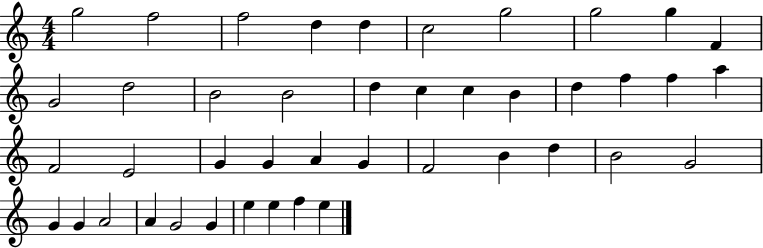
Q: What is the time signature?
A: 4/4